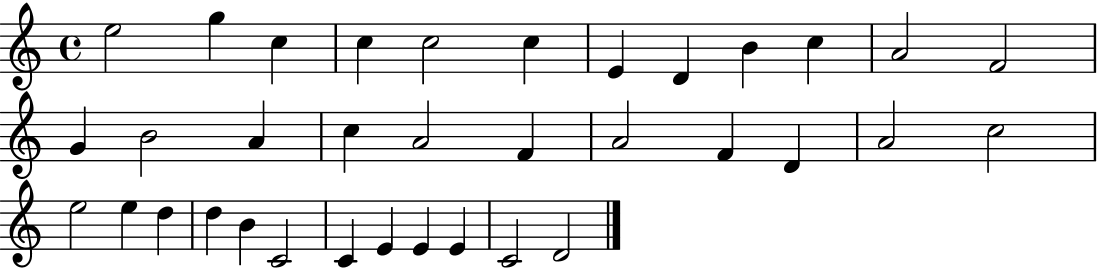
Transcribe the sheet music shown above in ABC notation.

X:1
T:
M:C
L:1/8
K:C
e4 g2 c2 | c2 c4 c2 | E2 D2 B2 c2 | A4 F4 |
G2 B4 A2 | c2 A4 F2 | A4 F2 D2 | A4 c4 |
e4 e2 d2 | d2 B2 C4 | C2 E2 E2 E2 | C4 D4 |]